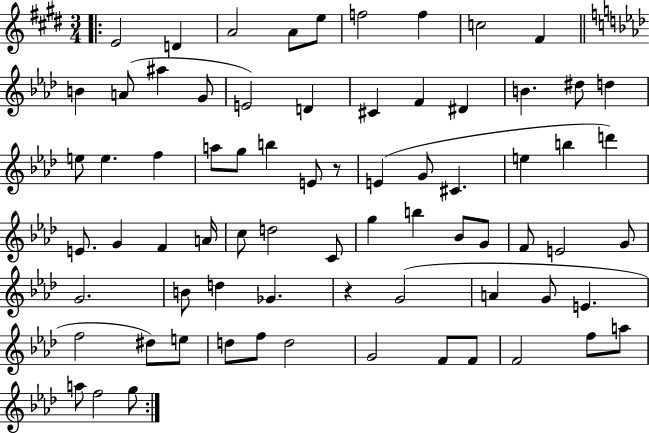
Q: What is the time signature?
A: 3/4